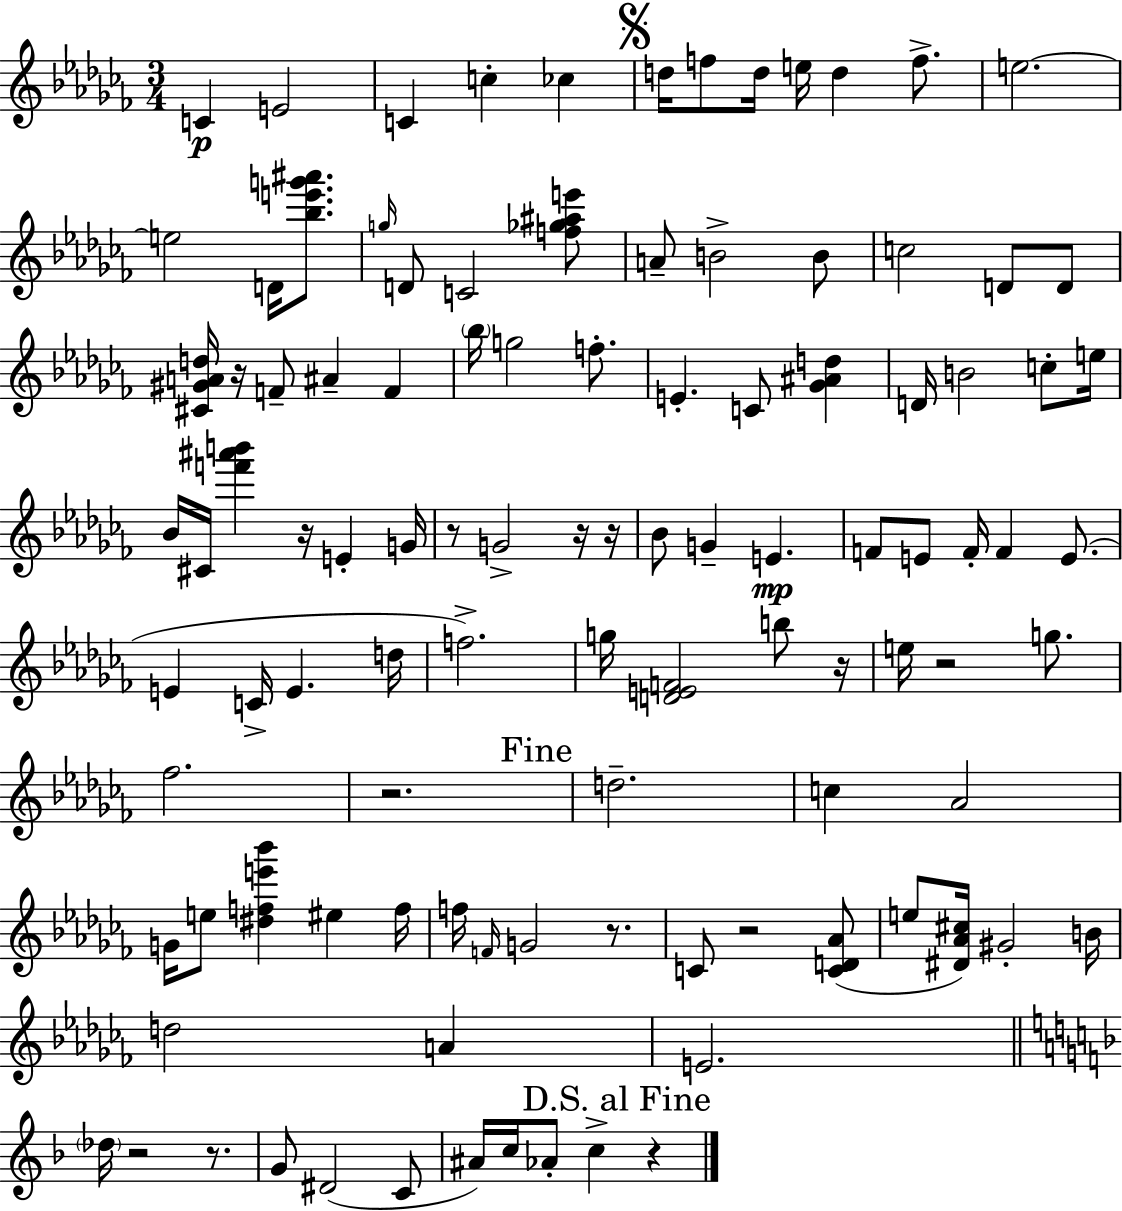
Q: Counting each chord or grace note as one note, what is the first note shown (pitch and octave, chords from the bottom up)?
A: C4